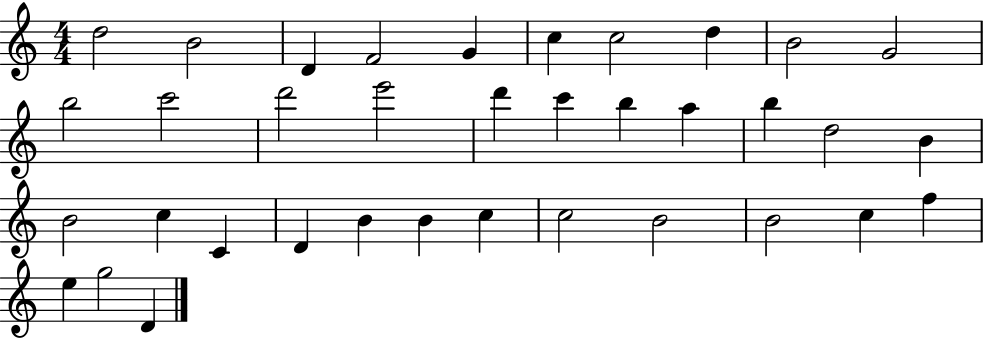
{
  \clef treble
  \numericTimeSignature
  \time 4/4
  \key c \major
  d''2 b'2 | d'4 f'2 g'4 | c''4 c''2 d''4 | b'2 g'2 | \break b''2 c'''2 | d'''2 e'''2 | d'''4 c'''4 b''4 a''4 | b''4 d''2 b'4 | \break b'2 c''4 c'4 | d'4 b'4 b'4 c''4 | c''2 b'2 | b'2 c''4 f''4 | \break e''4 g''2 d'4 | \bar "|."
}